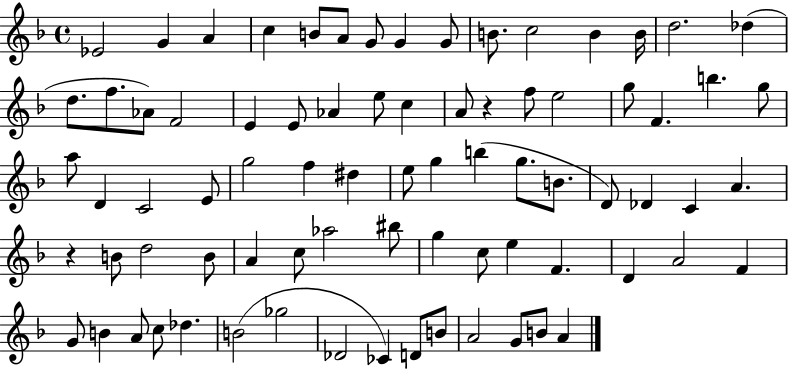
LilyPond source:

{
  \clef treble
  \time 4/4
  \defaultTimeSignature
  \key f \major
  ees'2 g'4 a'4 | c''4 b'8 a'8 g'8 g'4 g'8 | b'8. c''2 b'4 b'16 | d''2. des''4( | \break d''8. f''8. aes'8) f'2 | e'4 e'8 aes'4 e''8 c''4 | a'8 r4 f''8 e''2 | g''8 f'4. b''4. g''8 | \break a''8 d'4 c'2 e'8 | g''2 f''4 dis''4 | e''8 g''4 b''4( g''8. b'8. | d'8) des'4 c'4 a'4. | \break r4 b'8 d''2 b'8 | a'4 c''8 aes''2 bis''8 | g''4 c''8 e''4 f'4. | d'4 a'2 f'4 | \break g'8 b'4 a'8 c''8 des''4. | b'2( ges''2 | des'2 ces'4) d'8 b'8 | a'2 g'8 b'8 a'4 | \break \bar "|."
}